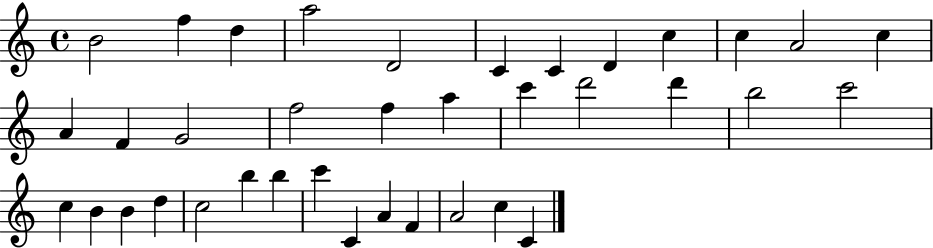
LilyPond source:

{
  \clef treble
  \time 4/4
  \defaultTimeSignature
  \key c \major
  b'2 f''4 d''4 | a''2 d'2 | c'4 c'4 d'4 c''4 | c''4 a'2 c''4 | \break a'4 f'4 g'2 | f''2 f''4 a''4 | c'''4 d'''2 d'''4 | b''2 c'''2 | \break c''4 b'4 b'4 d''4 | c''2 b''4 b''4 | c'''4 c'4 a'4 f'4 | a'2 c''4 c'4 | \break \bar "|."
}